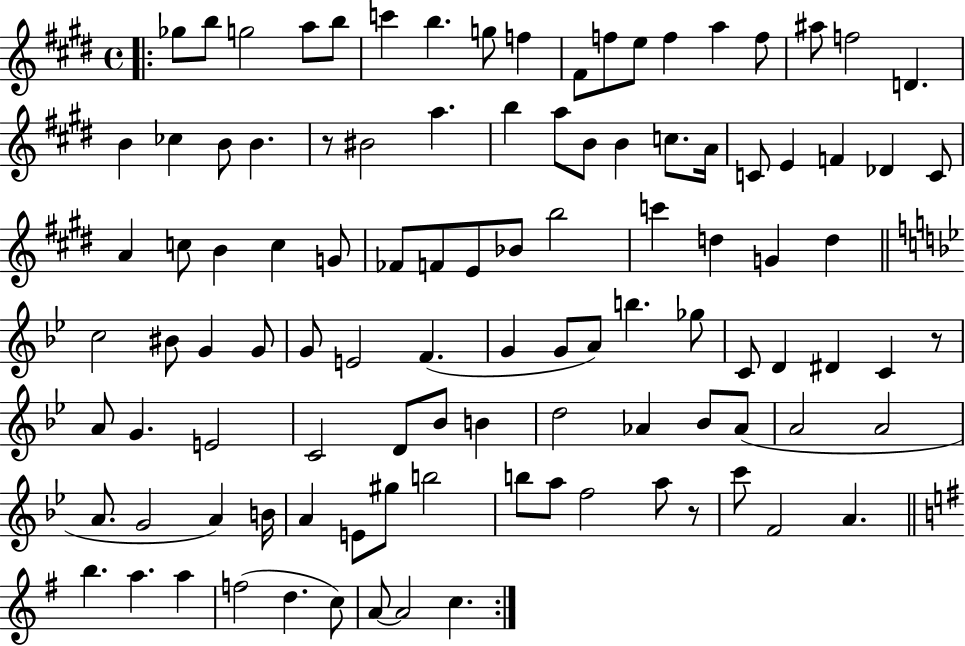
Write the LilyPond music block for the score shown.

{
  \clef treble
  \time 4/4
  \defaultTimeSignature
  \key e \major
  \repeat volta 2 { \bar ".|:" ges''8 b''8 g''2 a''8 b''8 | c'''4 b''4. g''8 f''4 | fis'8 f''8 e''8 f''4 a''4 f''8 | ais''8 f''2 d'4. | \break b'4 ces''4 b'8 b'4. | r8 bis'2 a''4. | b''4 a''8 b'8 b'4 c''8. a'16 | c'8 e'4 f'4 des'4 c'8 | \break a'4 c''8 b'4 c''4 g'8 | fes'8 f'8 e'8 bes'8 b''2 | c'''4 d''4 g'4 d''4 | \bar "||" \break \key g \minor c''2 bis'8 g'4 g'8 | g'8 e'2 f'4.( | g'4 g'8 a'8) b''4. ges''8 | c'8 d'4 dis'4 c'4 r8 | \break a'8 g'4. e'2 | c'2 d'8 bes'8 b'4 | d''2 aes'4 bes'8 aes'8( | a'2 a'2 | \break a'8. g'2 a'4) b'16 | a'4 e'8 gis''8 b''2 | b''8 a''8 f''2 a''8 r8 | c'''8 f'2 a'4. | \break \bar "||" \break \key g \major b''4. a''4. a''4 | f''2( d''4. c''8) | a'8~ a'2 c''4. | }
}